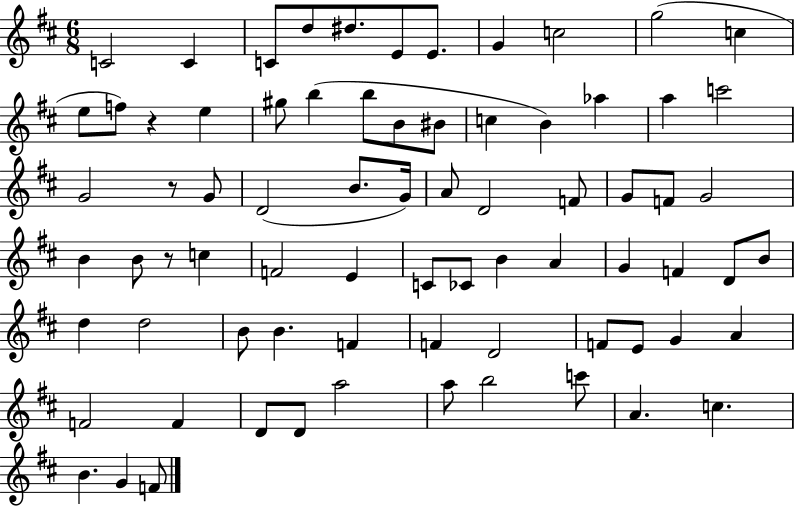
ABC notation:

X:1
T:
M:6/8
L:1/8
K:D
=C4 =C2 | =C d ^d3/2 E E3/2 | G2 =c4 | (g4 =c2 |
e =f) z2 e2 | ^g (b2 b B ^B | =c2 B2) _a2 | a2 =c'4 |
G4 z G | (D4 B3/2 G/2) | A D4 =F | G =F G4 |
B2 B z =c2 | =F4 E2 | =C _C B2 A2 | G2 =F2 D B |
d2 d4 | B B3 =F2 | =F2 D4 | =F E G2 A2 |
=F4 =F2 | D D a4 | a b4 =c' | A3 =c3 |
B3 G2 =F |]